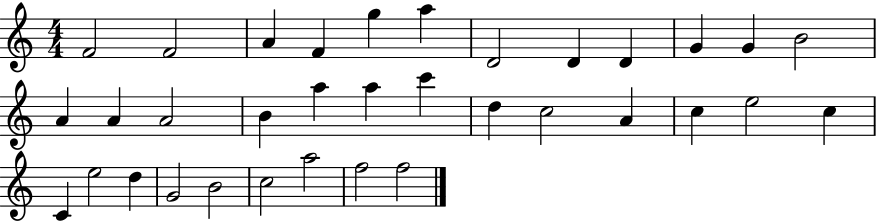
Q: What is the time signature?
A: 4/4